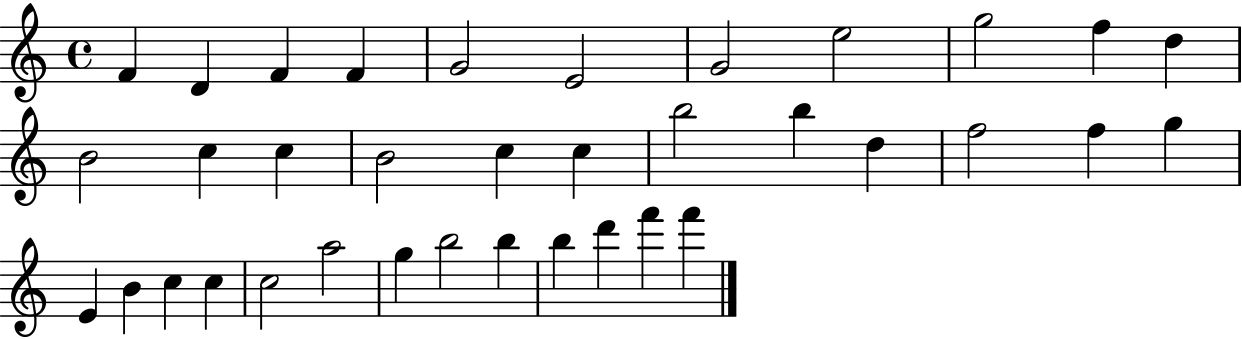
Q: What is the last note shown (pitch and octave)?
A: F6